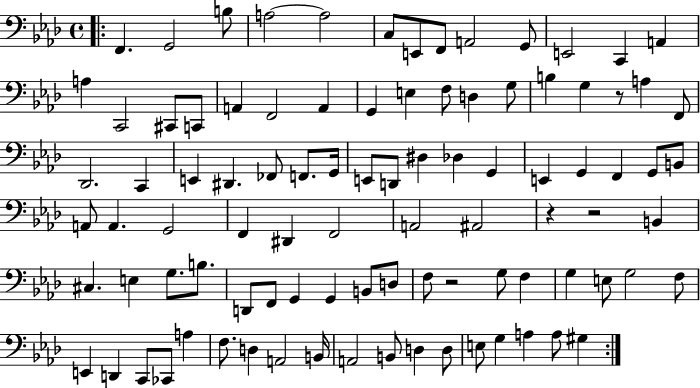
X:1
T:
M:C
L:1/8
K:Ab clef=bass
|: F,,3 G,,4 =B, | =A,4- =A,4 | C, =E,, F,, =A,,4 G,, | =E,,4 C,,2 =A,,2 |
=A,2 C,,4 ^C,, =C,, | =A,,2 F,,4 =A,,2 | G,,2 =E,2 F, =D,2 G, | =B,2 G,2 z =A,2 F,, |
D,,6 C,,2 | =E,,2 ^D,,3 _F,, =F,,3/2 G,,/2 | =E,, =D,, ^D,2 _D,2 G,,2 | =E,,2 G,,2 F,,2 G,, =B,, |
=A,, =A,,3 G,,4 | F,,2 ^D,,2 F,,4 | =A,,4 ^A,,4 | z2 z4 =B,,2 |
^C,3 =E,2 G,3/2 =B,3/2 | =D,, F,, G,,2 G,,2 =B,, =D, | F, z4 G, F,2 | G,2 =E, G,4 F, |
=E,,2 =D,,2 C,, _C,, =A,2 | F,3/2 =D,2 =A,,4 =B,,/2 | =A,,4 =B,, =D,2 =D, | =E, G,2 =A,2 =A, ^G,2 :|